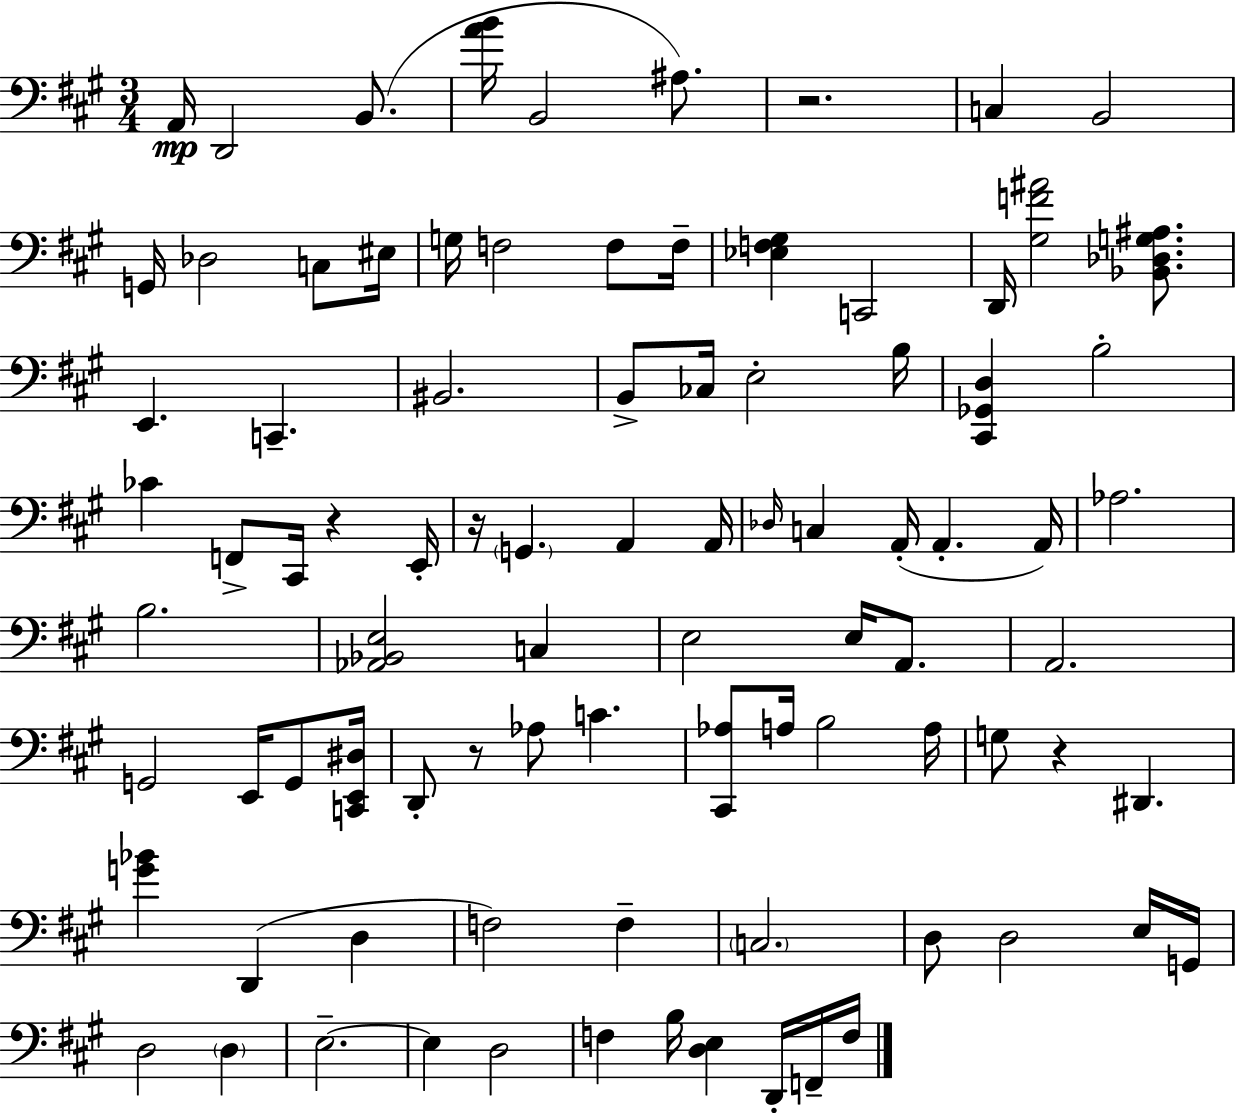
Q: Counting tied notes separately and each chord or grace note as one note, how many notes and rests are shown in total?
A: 89